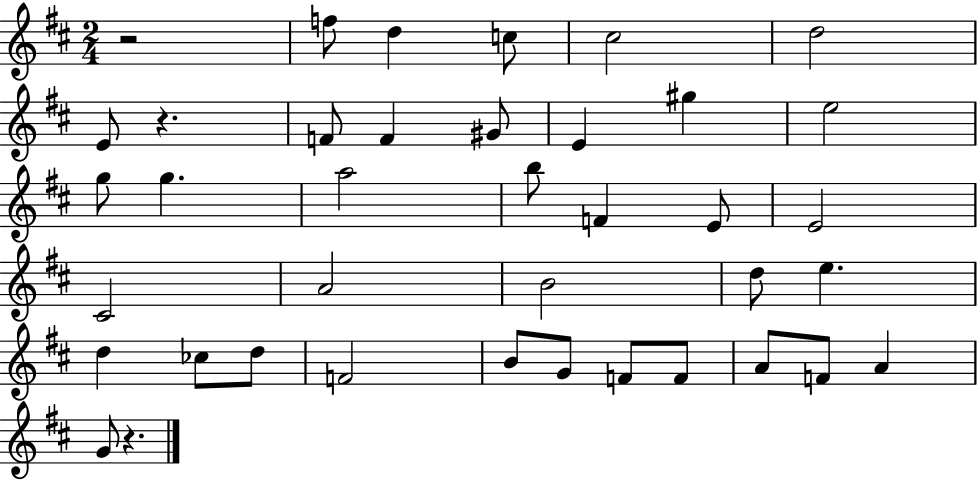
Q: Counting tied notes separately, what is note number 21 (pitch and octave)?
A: A4